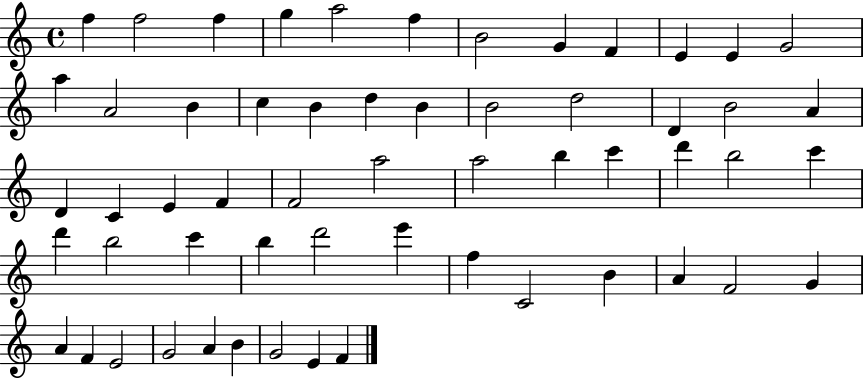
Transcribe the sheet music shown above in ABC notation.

X:1
T:
M:C
L:1/8
K:C
f2 f4 f2 | g2 a4 f2 | B4 G2 F2 | E2 E2 G4 |
a2 A4 B2 | c2 B2 d2 B2 | B4 d4 | D2 B4 A2 |
D2 C2 E2 F2 | F4 a4 | a4 b2 c'2 | d'2 b4 c'2 |
d'2 b4 c'2 | b2 d'4 e'2 | f2 C4 B2 | A2 F4 G2 |
A2 F2 E4 | G4 A2 B2 | G4 E2 F2 |]